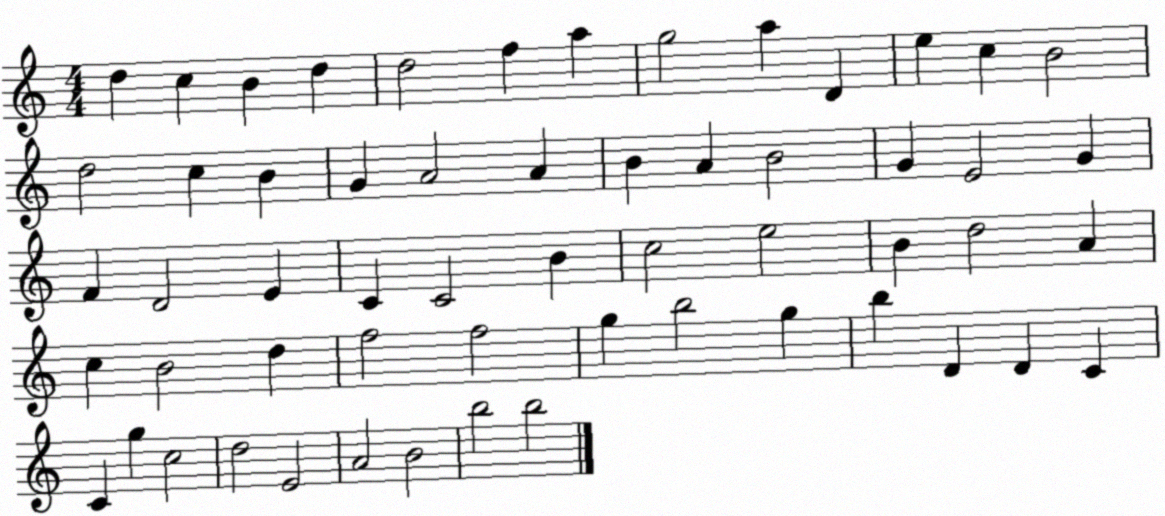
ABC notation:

X:1
T:
M:4/4
L:1/8
K:C
d2 c2 B2 d2 | d4 f2 a2 | g4 a2 D2 | e2 c2 B4 |
d4 c2 B2 | G2 A4 A2 | B2 A2 B4 | G2 E4 G2 |
F2 D4 E2 | C2 C4 B2 | c4 e4 | B2 d4 A2 |
c2 B4 d2 | f4 f4 | g2 b4 g2 | b2 D2 D2 C2 |
C2 g2 c4 | d4 E4 | A4 B4 | b4 b4 |]